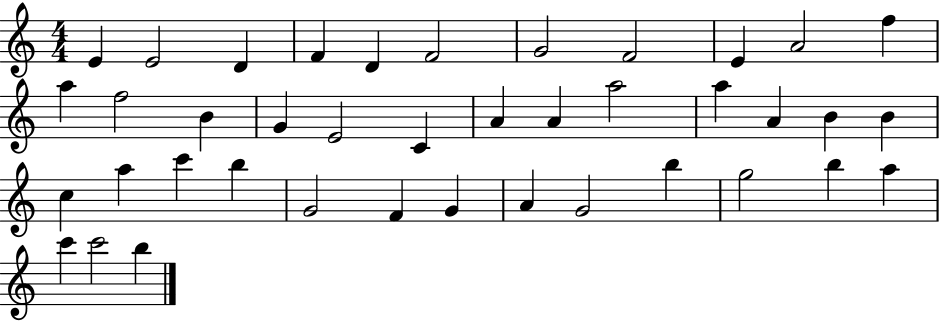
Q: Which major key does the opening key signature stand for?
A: C major